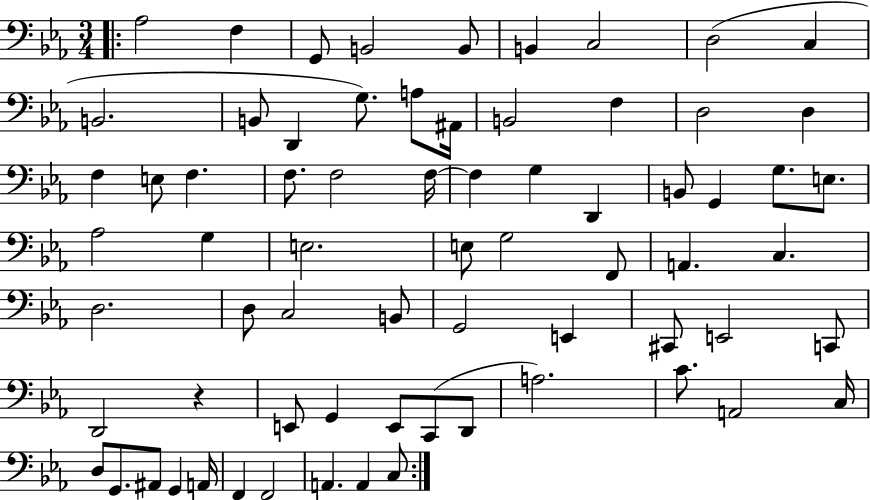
Ab3/h F3/q G2/e B2/h B2/e B2/q C3/h D3/h C3/q B2/h. B2/e D2/q G3/e. A3/e A#2/s B2/h F3/q D3/h D3/q F3/q E3/e F3/q. F3/e. F3/h F3/s F3/q G3/q D2/q B2/e G2/q G3/e. E3/e. Ab3/h G3/q E3/h. E3/e G3/h F2/e A2/q. C3/q. D3/h. D3/e C3/h B2/e G2/h E2/q C#2/e E2/h C2/e D2/h R/q E2/e G2/q E2/e C2/e D2/e A3/h. C4/e. A2/h C3/s D3/e G2/e. A#2/e G2/q A2/s F2/q F2/h A2/q. A2/q C3/e